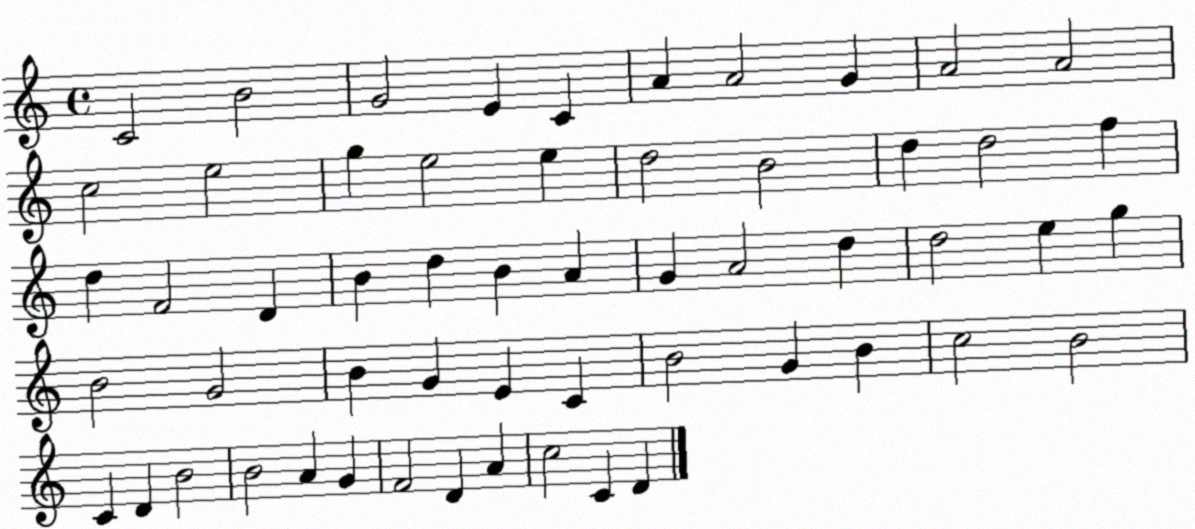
X:1
T:
M:C
L:1/8
K:C
C4 B4 | G4 E2 C2 | A2 A4 G2 | A4 A4 |
c4 e4 | g2 e4 e2 | d4 B4 | d2 d4 f2 |
d2 F4 D2 | B2 d2 B2 A2 | G2 A4 d2 | d4 e2 g2 |
B4 G4 | B2 G2 E2 C2 | B4 G2 B2 | c4 B4 |
C2 D2 B4 | B4 A2 G2 | F4 D2 A2 | c4 C2 D2 |]